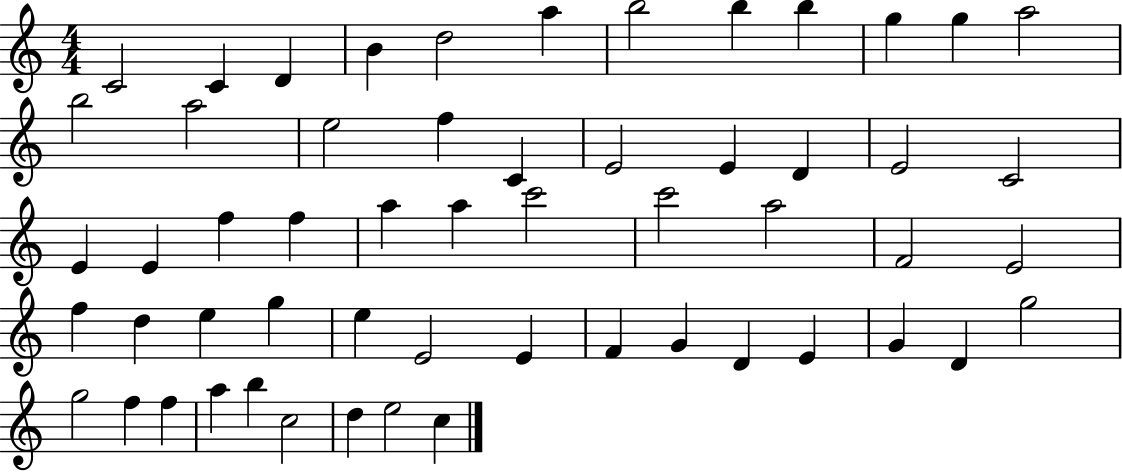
{
  \clef treble
  \numericTimeSignature
  \time 4/4
  \key c \major
  c'2 c'4 d'4 | b'4 d''2 a''4 | b''2 b''4 b''4 | g''4 g''4 a''2 | \break b''2 a''2 | e''2 f''4 c'4 | e'2 e'4 d'4 | e'2 c'2 | \break e'4 e'4 f''4 f''4 | a''4 a''4 c'''2 | c'''2 a''2 | f'2 e'2 | \break f''4 d''4 e''4 g''4 | e''4 e'2 e'4 | f'4 g'4 d'4 e'4 | g'4 d'4 g''2 | \break g''2 f''4 f''4 | a''4 b''4 c''2 | d''4 e''2 c''4 | \bar "|."
}